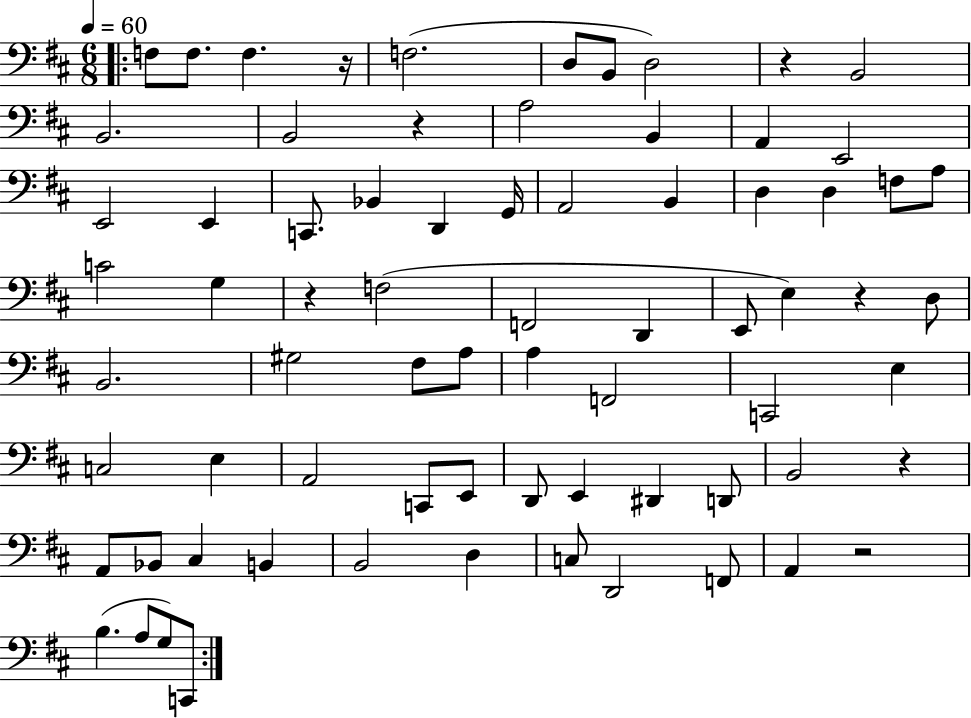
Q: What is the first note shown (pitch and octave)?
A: F3